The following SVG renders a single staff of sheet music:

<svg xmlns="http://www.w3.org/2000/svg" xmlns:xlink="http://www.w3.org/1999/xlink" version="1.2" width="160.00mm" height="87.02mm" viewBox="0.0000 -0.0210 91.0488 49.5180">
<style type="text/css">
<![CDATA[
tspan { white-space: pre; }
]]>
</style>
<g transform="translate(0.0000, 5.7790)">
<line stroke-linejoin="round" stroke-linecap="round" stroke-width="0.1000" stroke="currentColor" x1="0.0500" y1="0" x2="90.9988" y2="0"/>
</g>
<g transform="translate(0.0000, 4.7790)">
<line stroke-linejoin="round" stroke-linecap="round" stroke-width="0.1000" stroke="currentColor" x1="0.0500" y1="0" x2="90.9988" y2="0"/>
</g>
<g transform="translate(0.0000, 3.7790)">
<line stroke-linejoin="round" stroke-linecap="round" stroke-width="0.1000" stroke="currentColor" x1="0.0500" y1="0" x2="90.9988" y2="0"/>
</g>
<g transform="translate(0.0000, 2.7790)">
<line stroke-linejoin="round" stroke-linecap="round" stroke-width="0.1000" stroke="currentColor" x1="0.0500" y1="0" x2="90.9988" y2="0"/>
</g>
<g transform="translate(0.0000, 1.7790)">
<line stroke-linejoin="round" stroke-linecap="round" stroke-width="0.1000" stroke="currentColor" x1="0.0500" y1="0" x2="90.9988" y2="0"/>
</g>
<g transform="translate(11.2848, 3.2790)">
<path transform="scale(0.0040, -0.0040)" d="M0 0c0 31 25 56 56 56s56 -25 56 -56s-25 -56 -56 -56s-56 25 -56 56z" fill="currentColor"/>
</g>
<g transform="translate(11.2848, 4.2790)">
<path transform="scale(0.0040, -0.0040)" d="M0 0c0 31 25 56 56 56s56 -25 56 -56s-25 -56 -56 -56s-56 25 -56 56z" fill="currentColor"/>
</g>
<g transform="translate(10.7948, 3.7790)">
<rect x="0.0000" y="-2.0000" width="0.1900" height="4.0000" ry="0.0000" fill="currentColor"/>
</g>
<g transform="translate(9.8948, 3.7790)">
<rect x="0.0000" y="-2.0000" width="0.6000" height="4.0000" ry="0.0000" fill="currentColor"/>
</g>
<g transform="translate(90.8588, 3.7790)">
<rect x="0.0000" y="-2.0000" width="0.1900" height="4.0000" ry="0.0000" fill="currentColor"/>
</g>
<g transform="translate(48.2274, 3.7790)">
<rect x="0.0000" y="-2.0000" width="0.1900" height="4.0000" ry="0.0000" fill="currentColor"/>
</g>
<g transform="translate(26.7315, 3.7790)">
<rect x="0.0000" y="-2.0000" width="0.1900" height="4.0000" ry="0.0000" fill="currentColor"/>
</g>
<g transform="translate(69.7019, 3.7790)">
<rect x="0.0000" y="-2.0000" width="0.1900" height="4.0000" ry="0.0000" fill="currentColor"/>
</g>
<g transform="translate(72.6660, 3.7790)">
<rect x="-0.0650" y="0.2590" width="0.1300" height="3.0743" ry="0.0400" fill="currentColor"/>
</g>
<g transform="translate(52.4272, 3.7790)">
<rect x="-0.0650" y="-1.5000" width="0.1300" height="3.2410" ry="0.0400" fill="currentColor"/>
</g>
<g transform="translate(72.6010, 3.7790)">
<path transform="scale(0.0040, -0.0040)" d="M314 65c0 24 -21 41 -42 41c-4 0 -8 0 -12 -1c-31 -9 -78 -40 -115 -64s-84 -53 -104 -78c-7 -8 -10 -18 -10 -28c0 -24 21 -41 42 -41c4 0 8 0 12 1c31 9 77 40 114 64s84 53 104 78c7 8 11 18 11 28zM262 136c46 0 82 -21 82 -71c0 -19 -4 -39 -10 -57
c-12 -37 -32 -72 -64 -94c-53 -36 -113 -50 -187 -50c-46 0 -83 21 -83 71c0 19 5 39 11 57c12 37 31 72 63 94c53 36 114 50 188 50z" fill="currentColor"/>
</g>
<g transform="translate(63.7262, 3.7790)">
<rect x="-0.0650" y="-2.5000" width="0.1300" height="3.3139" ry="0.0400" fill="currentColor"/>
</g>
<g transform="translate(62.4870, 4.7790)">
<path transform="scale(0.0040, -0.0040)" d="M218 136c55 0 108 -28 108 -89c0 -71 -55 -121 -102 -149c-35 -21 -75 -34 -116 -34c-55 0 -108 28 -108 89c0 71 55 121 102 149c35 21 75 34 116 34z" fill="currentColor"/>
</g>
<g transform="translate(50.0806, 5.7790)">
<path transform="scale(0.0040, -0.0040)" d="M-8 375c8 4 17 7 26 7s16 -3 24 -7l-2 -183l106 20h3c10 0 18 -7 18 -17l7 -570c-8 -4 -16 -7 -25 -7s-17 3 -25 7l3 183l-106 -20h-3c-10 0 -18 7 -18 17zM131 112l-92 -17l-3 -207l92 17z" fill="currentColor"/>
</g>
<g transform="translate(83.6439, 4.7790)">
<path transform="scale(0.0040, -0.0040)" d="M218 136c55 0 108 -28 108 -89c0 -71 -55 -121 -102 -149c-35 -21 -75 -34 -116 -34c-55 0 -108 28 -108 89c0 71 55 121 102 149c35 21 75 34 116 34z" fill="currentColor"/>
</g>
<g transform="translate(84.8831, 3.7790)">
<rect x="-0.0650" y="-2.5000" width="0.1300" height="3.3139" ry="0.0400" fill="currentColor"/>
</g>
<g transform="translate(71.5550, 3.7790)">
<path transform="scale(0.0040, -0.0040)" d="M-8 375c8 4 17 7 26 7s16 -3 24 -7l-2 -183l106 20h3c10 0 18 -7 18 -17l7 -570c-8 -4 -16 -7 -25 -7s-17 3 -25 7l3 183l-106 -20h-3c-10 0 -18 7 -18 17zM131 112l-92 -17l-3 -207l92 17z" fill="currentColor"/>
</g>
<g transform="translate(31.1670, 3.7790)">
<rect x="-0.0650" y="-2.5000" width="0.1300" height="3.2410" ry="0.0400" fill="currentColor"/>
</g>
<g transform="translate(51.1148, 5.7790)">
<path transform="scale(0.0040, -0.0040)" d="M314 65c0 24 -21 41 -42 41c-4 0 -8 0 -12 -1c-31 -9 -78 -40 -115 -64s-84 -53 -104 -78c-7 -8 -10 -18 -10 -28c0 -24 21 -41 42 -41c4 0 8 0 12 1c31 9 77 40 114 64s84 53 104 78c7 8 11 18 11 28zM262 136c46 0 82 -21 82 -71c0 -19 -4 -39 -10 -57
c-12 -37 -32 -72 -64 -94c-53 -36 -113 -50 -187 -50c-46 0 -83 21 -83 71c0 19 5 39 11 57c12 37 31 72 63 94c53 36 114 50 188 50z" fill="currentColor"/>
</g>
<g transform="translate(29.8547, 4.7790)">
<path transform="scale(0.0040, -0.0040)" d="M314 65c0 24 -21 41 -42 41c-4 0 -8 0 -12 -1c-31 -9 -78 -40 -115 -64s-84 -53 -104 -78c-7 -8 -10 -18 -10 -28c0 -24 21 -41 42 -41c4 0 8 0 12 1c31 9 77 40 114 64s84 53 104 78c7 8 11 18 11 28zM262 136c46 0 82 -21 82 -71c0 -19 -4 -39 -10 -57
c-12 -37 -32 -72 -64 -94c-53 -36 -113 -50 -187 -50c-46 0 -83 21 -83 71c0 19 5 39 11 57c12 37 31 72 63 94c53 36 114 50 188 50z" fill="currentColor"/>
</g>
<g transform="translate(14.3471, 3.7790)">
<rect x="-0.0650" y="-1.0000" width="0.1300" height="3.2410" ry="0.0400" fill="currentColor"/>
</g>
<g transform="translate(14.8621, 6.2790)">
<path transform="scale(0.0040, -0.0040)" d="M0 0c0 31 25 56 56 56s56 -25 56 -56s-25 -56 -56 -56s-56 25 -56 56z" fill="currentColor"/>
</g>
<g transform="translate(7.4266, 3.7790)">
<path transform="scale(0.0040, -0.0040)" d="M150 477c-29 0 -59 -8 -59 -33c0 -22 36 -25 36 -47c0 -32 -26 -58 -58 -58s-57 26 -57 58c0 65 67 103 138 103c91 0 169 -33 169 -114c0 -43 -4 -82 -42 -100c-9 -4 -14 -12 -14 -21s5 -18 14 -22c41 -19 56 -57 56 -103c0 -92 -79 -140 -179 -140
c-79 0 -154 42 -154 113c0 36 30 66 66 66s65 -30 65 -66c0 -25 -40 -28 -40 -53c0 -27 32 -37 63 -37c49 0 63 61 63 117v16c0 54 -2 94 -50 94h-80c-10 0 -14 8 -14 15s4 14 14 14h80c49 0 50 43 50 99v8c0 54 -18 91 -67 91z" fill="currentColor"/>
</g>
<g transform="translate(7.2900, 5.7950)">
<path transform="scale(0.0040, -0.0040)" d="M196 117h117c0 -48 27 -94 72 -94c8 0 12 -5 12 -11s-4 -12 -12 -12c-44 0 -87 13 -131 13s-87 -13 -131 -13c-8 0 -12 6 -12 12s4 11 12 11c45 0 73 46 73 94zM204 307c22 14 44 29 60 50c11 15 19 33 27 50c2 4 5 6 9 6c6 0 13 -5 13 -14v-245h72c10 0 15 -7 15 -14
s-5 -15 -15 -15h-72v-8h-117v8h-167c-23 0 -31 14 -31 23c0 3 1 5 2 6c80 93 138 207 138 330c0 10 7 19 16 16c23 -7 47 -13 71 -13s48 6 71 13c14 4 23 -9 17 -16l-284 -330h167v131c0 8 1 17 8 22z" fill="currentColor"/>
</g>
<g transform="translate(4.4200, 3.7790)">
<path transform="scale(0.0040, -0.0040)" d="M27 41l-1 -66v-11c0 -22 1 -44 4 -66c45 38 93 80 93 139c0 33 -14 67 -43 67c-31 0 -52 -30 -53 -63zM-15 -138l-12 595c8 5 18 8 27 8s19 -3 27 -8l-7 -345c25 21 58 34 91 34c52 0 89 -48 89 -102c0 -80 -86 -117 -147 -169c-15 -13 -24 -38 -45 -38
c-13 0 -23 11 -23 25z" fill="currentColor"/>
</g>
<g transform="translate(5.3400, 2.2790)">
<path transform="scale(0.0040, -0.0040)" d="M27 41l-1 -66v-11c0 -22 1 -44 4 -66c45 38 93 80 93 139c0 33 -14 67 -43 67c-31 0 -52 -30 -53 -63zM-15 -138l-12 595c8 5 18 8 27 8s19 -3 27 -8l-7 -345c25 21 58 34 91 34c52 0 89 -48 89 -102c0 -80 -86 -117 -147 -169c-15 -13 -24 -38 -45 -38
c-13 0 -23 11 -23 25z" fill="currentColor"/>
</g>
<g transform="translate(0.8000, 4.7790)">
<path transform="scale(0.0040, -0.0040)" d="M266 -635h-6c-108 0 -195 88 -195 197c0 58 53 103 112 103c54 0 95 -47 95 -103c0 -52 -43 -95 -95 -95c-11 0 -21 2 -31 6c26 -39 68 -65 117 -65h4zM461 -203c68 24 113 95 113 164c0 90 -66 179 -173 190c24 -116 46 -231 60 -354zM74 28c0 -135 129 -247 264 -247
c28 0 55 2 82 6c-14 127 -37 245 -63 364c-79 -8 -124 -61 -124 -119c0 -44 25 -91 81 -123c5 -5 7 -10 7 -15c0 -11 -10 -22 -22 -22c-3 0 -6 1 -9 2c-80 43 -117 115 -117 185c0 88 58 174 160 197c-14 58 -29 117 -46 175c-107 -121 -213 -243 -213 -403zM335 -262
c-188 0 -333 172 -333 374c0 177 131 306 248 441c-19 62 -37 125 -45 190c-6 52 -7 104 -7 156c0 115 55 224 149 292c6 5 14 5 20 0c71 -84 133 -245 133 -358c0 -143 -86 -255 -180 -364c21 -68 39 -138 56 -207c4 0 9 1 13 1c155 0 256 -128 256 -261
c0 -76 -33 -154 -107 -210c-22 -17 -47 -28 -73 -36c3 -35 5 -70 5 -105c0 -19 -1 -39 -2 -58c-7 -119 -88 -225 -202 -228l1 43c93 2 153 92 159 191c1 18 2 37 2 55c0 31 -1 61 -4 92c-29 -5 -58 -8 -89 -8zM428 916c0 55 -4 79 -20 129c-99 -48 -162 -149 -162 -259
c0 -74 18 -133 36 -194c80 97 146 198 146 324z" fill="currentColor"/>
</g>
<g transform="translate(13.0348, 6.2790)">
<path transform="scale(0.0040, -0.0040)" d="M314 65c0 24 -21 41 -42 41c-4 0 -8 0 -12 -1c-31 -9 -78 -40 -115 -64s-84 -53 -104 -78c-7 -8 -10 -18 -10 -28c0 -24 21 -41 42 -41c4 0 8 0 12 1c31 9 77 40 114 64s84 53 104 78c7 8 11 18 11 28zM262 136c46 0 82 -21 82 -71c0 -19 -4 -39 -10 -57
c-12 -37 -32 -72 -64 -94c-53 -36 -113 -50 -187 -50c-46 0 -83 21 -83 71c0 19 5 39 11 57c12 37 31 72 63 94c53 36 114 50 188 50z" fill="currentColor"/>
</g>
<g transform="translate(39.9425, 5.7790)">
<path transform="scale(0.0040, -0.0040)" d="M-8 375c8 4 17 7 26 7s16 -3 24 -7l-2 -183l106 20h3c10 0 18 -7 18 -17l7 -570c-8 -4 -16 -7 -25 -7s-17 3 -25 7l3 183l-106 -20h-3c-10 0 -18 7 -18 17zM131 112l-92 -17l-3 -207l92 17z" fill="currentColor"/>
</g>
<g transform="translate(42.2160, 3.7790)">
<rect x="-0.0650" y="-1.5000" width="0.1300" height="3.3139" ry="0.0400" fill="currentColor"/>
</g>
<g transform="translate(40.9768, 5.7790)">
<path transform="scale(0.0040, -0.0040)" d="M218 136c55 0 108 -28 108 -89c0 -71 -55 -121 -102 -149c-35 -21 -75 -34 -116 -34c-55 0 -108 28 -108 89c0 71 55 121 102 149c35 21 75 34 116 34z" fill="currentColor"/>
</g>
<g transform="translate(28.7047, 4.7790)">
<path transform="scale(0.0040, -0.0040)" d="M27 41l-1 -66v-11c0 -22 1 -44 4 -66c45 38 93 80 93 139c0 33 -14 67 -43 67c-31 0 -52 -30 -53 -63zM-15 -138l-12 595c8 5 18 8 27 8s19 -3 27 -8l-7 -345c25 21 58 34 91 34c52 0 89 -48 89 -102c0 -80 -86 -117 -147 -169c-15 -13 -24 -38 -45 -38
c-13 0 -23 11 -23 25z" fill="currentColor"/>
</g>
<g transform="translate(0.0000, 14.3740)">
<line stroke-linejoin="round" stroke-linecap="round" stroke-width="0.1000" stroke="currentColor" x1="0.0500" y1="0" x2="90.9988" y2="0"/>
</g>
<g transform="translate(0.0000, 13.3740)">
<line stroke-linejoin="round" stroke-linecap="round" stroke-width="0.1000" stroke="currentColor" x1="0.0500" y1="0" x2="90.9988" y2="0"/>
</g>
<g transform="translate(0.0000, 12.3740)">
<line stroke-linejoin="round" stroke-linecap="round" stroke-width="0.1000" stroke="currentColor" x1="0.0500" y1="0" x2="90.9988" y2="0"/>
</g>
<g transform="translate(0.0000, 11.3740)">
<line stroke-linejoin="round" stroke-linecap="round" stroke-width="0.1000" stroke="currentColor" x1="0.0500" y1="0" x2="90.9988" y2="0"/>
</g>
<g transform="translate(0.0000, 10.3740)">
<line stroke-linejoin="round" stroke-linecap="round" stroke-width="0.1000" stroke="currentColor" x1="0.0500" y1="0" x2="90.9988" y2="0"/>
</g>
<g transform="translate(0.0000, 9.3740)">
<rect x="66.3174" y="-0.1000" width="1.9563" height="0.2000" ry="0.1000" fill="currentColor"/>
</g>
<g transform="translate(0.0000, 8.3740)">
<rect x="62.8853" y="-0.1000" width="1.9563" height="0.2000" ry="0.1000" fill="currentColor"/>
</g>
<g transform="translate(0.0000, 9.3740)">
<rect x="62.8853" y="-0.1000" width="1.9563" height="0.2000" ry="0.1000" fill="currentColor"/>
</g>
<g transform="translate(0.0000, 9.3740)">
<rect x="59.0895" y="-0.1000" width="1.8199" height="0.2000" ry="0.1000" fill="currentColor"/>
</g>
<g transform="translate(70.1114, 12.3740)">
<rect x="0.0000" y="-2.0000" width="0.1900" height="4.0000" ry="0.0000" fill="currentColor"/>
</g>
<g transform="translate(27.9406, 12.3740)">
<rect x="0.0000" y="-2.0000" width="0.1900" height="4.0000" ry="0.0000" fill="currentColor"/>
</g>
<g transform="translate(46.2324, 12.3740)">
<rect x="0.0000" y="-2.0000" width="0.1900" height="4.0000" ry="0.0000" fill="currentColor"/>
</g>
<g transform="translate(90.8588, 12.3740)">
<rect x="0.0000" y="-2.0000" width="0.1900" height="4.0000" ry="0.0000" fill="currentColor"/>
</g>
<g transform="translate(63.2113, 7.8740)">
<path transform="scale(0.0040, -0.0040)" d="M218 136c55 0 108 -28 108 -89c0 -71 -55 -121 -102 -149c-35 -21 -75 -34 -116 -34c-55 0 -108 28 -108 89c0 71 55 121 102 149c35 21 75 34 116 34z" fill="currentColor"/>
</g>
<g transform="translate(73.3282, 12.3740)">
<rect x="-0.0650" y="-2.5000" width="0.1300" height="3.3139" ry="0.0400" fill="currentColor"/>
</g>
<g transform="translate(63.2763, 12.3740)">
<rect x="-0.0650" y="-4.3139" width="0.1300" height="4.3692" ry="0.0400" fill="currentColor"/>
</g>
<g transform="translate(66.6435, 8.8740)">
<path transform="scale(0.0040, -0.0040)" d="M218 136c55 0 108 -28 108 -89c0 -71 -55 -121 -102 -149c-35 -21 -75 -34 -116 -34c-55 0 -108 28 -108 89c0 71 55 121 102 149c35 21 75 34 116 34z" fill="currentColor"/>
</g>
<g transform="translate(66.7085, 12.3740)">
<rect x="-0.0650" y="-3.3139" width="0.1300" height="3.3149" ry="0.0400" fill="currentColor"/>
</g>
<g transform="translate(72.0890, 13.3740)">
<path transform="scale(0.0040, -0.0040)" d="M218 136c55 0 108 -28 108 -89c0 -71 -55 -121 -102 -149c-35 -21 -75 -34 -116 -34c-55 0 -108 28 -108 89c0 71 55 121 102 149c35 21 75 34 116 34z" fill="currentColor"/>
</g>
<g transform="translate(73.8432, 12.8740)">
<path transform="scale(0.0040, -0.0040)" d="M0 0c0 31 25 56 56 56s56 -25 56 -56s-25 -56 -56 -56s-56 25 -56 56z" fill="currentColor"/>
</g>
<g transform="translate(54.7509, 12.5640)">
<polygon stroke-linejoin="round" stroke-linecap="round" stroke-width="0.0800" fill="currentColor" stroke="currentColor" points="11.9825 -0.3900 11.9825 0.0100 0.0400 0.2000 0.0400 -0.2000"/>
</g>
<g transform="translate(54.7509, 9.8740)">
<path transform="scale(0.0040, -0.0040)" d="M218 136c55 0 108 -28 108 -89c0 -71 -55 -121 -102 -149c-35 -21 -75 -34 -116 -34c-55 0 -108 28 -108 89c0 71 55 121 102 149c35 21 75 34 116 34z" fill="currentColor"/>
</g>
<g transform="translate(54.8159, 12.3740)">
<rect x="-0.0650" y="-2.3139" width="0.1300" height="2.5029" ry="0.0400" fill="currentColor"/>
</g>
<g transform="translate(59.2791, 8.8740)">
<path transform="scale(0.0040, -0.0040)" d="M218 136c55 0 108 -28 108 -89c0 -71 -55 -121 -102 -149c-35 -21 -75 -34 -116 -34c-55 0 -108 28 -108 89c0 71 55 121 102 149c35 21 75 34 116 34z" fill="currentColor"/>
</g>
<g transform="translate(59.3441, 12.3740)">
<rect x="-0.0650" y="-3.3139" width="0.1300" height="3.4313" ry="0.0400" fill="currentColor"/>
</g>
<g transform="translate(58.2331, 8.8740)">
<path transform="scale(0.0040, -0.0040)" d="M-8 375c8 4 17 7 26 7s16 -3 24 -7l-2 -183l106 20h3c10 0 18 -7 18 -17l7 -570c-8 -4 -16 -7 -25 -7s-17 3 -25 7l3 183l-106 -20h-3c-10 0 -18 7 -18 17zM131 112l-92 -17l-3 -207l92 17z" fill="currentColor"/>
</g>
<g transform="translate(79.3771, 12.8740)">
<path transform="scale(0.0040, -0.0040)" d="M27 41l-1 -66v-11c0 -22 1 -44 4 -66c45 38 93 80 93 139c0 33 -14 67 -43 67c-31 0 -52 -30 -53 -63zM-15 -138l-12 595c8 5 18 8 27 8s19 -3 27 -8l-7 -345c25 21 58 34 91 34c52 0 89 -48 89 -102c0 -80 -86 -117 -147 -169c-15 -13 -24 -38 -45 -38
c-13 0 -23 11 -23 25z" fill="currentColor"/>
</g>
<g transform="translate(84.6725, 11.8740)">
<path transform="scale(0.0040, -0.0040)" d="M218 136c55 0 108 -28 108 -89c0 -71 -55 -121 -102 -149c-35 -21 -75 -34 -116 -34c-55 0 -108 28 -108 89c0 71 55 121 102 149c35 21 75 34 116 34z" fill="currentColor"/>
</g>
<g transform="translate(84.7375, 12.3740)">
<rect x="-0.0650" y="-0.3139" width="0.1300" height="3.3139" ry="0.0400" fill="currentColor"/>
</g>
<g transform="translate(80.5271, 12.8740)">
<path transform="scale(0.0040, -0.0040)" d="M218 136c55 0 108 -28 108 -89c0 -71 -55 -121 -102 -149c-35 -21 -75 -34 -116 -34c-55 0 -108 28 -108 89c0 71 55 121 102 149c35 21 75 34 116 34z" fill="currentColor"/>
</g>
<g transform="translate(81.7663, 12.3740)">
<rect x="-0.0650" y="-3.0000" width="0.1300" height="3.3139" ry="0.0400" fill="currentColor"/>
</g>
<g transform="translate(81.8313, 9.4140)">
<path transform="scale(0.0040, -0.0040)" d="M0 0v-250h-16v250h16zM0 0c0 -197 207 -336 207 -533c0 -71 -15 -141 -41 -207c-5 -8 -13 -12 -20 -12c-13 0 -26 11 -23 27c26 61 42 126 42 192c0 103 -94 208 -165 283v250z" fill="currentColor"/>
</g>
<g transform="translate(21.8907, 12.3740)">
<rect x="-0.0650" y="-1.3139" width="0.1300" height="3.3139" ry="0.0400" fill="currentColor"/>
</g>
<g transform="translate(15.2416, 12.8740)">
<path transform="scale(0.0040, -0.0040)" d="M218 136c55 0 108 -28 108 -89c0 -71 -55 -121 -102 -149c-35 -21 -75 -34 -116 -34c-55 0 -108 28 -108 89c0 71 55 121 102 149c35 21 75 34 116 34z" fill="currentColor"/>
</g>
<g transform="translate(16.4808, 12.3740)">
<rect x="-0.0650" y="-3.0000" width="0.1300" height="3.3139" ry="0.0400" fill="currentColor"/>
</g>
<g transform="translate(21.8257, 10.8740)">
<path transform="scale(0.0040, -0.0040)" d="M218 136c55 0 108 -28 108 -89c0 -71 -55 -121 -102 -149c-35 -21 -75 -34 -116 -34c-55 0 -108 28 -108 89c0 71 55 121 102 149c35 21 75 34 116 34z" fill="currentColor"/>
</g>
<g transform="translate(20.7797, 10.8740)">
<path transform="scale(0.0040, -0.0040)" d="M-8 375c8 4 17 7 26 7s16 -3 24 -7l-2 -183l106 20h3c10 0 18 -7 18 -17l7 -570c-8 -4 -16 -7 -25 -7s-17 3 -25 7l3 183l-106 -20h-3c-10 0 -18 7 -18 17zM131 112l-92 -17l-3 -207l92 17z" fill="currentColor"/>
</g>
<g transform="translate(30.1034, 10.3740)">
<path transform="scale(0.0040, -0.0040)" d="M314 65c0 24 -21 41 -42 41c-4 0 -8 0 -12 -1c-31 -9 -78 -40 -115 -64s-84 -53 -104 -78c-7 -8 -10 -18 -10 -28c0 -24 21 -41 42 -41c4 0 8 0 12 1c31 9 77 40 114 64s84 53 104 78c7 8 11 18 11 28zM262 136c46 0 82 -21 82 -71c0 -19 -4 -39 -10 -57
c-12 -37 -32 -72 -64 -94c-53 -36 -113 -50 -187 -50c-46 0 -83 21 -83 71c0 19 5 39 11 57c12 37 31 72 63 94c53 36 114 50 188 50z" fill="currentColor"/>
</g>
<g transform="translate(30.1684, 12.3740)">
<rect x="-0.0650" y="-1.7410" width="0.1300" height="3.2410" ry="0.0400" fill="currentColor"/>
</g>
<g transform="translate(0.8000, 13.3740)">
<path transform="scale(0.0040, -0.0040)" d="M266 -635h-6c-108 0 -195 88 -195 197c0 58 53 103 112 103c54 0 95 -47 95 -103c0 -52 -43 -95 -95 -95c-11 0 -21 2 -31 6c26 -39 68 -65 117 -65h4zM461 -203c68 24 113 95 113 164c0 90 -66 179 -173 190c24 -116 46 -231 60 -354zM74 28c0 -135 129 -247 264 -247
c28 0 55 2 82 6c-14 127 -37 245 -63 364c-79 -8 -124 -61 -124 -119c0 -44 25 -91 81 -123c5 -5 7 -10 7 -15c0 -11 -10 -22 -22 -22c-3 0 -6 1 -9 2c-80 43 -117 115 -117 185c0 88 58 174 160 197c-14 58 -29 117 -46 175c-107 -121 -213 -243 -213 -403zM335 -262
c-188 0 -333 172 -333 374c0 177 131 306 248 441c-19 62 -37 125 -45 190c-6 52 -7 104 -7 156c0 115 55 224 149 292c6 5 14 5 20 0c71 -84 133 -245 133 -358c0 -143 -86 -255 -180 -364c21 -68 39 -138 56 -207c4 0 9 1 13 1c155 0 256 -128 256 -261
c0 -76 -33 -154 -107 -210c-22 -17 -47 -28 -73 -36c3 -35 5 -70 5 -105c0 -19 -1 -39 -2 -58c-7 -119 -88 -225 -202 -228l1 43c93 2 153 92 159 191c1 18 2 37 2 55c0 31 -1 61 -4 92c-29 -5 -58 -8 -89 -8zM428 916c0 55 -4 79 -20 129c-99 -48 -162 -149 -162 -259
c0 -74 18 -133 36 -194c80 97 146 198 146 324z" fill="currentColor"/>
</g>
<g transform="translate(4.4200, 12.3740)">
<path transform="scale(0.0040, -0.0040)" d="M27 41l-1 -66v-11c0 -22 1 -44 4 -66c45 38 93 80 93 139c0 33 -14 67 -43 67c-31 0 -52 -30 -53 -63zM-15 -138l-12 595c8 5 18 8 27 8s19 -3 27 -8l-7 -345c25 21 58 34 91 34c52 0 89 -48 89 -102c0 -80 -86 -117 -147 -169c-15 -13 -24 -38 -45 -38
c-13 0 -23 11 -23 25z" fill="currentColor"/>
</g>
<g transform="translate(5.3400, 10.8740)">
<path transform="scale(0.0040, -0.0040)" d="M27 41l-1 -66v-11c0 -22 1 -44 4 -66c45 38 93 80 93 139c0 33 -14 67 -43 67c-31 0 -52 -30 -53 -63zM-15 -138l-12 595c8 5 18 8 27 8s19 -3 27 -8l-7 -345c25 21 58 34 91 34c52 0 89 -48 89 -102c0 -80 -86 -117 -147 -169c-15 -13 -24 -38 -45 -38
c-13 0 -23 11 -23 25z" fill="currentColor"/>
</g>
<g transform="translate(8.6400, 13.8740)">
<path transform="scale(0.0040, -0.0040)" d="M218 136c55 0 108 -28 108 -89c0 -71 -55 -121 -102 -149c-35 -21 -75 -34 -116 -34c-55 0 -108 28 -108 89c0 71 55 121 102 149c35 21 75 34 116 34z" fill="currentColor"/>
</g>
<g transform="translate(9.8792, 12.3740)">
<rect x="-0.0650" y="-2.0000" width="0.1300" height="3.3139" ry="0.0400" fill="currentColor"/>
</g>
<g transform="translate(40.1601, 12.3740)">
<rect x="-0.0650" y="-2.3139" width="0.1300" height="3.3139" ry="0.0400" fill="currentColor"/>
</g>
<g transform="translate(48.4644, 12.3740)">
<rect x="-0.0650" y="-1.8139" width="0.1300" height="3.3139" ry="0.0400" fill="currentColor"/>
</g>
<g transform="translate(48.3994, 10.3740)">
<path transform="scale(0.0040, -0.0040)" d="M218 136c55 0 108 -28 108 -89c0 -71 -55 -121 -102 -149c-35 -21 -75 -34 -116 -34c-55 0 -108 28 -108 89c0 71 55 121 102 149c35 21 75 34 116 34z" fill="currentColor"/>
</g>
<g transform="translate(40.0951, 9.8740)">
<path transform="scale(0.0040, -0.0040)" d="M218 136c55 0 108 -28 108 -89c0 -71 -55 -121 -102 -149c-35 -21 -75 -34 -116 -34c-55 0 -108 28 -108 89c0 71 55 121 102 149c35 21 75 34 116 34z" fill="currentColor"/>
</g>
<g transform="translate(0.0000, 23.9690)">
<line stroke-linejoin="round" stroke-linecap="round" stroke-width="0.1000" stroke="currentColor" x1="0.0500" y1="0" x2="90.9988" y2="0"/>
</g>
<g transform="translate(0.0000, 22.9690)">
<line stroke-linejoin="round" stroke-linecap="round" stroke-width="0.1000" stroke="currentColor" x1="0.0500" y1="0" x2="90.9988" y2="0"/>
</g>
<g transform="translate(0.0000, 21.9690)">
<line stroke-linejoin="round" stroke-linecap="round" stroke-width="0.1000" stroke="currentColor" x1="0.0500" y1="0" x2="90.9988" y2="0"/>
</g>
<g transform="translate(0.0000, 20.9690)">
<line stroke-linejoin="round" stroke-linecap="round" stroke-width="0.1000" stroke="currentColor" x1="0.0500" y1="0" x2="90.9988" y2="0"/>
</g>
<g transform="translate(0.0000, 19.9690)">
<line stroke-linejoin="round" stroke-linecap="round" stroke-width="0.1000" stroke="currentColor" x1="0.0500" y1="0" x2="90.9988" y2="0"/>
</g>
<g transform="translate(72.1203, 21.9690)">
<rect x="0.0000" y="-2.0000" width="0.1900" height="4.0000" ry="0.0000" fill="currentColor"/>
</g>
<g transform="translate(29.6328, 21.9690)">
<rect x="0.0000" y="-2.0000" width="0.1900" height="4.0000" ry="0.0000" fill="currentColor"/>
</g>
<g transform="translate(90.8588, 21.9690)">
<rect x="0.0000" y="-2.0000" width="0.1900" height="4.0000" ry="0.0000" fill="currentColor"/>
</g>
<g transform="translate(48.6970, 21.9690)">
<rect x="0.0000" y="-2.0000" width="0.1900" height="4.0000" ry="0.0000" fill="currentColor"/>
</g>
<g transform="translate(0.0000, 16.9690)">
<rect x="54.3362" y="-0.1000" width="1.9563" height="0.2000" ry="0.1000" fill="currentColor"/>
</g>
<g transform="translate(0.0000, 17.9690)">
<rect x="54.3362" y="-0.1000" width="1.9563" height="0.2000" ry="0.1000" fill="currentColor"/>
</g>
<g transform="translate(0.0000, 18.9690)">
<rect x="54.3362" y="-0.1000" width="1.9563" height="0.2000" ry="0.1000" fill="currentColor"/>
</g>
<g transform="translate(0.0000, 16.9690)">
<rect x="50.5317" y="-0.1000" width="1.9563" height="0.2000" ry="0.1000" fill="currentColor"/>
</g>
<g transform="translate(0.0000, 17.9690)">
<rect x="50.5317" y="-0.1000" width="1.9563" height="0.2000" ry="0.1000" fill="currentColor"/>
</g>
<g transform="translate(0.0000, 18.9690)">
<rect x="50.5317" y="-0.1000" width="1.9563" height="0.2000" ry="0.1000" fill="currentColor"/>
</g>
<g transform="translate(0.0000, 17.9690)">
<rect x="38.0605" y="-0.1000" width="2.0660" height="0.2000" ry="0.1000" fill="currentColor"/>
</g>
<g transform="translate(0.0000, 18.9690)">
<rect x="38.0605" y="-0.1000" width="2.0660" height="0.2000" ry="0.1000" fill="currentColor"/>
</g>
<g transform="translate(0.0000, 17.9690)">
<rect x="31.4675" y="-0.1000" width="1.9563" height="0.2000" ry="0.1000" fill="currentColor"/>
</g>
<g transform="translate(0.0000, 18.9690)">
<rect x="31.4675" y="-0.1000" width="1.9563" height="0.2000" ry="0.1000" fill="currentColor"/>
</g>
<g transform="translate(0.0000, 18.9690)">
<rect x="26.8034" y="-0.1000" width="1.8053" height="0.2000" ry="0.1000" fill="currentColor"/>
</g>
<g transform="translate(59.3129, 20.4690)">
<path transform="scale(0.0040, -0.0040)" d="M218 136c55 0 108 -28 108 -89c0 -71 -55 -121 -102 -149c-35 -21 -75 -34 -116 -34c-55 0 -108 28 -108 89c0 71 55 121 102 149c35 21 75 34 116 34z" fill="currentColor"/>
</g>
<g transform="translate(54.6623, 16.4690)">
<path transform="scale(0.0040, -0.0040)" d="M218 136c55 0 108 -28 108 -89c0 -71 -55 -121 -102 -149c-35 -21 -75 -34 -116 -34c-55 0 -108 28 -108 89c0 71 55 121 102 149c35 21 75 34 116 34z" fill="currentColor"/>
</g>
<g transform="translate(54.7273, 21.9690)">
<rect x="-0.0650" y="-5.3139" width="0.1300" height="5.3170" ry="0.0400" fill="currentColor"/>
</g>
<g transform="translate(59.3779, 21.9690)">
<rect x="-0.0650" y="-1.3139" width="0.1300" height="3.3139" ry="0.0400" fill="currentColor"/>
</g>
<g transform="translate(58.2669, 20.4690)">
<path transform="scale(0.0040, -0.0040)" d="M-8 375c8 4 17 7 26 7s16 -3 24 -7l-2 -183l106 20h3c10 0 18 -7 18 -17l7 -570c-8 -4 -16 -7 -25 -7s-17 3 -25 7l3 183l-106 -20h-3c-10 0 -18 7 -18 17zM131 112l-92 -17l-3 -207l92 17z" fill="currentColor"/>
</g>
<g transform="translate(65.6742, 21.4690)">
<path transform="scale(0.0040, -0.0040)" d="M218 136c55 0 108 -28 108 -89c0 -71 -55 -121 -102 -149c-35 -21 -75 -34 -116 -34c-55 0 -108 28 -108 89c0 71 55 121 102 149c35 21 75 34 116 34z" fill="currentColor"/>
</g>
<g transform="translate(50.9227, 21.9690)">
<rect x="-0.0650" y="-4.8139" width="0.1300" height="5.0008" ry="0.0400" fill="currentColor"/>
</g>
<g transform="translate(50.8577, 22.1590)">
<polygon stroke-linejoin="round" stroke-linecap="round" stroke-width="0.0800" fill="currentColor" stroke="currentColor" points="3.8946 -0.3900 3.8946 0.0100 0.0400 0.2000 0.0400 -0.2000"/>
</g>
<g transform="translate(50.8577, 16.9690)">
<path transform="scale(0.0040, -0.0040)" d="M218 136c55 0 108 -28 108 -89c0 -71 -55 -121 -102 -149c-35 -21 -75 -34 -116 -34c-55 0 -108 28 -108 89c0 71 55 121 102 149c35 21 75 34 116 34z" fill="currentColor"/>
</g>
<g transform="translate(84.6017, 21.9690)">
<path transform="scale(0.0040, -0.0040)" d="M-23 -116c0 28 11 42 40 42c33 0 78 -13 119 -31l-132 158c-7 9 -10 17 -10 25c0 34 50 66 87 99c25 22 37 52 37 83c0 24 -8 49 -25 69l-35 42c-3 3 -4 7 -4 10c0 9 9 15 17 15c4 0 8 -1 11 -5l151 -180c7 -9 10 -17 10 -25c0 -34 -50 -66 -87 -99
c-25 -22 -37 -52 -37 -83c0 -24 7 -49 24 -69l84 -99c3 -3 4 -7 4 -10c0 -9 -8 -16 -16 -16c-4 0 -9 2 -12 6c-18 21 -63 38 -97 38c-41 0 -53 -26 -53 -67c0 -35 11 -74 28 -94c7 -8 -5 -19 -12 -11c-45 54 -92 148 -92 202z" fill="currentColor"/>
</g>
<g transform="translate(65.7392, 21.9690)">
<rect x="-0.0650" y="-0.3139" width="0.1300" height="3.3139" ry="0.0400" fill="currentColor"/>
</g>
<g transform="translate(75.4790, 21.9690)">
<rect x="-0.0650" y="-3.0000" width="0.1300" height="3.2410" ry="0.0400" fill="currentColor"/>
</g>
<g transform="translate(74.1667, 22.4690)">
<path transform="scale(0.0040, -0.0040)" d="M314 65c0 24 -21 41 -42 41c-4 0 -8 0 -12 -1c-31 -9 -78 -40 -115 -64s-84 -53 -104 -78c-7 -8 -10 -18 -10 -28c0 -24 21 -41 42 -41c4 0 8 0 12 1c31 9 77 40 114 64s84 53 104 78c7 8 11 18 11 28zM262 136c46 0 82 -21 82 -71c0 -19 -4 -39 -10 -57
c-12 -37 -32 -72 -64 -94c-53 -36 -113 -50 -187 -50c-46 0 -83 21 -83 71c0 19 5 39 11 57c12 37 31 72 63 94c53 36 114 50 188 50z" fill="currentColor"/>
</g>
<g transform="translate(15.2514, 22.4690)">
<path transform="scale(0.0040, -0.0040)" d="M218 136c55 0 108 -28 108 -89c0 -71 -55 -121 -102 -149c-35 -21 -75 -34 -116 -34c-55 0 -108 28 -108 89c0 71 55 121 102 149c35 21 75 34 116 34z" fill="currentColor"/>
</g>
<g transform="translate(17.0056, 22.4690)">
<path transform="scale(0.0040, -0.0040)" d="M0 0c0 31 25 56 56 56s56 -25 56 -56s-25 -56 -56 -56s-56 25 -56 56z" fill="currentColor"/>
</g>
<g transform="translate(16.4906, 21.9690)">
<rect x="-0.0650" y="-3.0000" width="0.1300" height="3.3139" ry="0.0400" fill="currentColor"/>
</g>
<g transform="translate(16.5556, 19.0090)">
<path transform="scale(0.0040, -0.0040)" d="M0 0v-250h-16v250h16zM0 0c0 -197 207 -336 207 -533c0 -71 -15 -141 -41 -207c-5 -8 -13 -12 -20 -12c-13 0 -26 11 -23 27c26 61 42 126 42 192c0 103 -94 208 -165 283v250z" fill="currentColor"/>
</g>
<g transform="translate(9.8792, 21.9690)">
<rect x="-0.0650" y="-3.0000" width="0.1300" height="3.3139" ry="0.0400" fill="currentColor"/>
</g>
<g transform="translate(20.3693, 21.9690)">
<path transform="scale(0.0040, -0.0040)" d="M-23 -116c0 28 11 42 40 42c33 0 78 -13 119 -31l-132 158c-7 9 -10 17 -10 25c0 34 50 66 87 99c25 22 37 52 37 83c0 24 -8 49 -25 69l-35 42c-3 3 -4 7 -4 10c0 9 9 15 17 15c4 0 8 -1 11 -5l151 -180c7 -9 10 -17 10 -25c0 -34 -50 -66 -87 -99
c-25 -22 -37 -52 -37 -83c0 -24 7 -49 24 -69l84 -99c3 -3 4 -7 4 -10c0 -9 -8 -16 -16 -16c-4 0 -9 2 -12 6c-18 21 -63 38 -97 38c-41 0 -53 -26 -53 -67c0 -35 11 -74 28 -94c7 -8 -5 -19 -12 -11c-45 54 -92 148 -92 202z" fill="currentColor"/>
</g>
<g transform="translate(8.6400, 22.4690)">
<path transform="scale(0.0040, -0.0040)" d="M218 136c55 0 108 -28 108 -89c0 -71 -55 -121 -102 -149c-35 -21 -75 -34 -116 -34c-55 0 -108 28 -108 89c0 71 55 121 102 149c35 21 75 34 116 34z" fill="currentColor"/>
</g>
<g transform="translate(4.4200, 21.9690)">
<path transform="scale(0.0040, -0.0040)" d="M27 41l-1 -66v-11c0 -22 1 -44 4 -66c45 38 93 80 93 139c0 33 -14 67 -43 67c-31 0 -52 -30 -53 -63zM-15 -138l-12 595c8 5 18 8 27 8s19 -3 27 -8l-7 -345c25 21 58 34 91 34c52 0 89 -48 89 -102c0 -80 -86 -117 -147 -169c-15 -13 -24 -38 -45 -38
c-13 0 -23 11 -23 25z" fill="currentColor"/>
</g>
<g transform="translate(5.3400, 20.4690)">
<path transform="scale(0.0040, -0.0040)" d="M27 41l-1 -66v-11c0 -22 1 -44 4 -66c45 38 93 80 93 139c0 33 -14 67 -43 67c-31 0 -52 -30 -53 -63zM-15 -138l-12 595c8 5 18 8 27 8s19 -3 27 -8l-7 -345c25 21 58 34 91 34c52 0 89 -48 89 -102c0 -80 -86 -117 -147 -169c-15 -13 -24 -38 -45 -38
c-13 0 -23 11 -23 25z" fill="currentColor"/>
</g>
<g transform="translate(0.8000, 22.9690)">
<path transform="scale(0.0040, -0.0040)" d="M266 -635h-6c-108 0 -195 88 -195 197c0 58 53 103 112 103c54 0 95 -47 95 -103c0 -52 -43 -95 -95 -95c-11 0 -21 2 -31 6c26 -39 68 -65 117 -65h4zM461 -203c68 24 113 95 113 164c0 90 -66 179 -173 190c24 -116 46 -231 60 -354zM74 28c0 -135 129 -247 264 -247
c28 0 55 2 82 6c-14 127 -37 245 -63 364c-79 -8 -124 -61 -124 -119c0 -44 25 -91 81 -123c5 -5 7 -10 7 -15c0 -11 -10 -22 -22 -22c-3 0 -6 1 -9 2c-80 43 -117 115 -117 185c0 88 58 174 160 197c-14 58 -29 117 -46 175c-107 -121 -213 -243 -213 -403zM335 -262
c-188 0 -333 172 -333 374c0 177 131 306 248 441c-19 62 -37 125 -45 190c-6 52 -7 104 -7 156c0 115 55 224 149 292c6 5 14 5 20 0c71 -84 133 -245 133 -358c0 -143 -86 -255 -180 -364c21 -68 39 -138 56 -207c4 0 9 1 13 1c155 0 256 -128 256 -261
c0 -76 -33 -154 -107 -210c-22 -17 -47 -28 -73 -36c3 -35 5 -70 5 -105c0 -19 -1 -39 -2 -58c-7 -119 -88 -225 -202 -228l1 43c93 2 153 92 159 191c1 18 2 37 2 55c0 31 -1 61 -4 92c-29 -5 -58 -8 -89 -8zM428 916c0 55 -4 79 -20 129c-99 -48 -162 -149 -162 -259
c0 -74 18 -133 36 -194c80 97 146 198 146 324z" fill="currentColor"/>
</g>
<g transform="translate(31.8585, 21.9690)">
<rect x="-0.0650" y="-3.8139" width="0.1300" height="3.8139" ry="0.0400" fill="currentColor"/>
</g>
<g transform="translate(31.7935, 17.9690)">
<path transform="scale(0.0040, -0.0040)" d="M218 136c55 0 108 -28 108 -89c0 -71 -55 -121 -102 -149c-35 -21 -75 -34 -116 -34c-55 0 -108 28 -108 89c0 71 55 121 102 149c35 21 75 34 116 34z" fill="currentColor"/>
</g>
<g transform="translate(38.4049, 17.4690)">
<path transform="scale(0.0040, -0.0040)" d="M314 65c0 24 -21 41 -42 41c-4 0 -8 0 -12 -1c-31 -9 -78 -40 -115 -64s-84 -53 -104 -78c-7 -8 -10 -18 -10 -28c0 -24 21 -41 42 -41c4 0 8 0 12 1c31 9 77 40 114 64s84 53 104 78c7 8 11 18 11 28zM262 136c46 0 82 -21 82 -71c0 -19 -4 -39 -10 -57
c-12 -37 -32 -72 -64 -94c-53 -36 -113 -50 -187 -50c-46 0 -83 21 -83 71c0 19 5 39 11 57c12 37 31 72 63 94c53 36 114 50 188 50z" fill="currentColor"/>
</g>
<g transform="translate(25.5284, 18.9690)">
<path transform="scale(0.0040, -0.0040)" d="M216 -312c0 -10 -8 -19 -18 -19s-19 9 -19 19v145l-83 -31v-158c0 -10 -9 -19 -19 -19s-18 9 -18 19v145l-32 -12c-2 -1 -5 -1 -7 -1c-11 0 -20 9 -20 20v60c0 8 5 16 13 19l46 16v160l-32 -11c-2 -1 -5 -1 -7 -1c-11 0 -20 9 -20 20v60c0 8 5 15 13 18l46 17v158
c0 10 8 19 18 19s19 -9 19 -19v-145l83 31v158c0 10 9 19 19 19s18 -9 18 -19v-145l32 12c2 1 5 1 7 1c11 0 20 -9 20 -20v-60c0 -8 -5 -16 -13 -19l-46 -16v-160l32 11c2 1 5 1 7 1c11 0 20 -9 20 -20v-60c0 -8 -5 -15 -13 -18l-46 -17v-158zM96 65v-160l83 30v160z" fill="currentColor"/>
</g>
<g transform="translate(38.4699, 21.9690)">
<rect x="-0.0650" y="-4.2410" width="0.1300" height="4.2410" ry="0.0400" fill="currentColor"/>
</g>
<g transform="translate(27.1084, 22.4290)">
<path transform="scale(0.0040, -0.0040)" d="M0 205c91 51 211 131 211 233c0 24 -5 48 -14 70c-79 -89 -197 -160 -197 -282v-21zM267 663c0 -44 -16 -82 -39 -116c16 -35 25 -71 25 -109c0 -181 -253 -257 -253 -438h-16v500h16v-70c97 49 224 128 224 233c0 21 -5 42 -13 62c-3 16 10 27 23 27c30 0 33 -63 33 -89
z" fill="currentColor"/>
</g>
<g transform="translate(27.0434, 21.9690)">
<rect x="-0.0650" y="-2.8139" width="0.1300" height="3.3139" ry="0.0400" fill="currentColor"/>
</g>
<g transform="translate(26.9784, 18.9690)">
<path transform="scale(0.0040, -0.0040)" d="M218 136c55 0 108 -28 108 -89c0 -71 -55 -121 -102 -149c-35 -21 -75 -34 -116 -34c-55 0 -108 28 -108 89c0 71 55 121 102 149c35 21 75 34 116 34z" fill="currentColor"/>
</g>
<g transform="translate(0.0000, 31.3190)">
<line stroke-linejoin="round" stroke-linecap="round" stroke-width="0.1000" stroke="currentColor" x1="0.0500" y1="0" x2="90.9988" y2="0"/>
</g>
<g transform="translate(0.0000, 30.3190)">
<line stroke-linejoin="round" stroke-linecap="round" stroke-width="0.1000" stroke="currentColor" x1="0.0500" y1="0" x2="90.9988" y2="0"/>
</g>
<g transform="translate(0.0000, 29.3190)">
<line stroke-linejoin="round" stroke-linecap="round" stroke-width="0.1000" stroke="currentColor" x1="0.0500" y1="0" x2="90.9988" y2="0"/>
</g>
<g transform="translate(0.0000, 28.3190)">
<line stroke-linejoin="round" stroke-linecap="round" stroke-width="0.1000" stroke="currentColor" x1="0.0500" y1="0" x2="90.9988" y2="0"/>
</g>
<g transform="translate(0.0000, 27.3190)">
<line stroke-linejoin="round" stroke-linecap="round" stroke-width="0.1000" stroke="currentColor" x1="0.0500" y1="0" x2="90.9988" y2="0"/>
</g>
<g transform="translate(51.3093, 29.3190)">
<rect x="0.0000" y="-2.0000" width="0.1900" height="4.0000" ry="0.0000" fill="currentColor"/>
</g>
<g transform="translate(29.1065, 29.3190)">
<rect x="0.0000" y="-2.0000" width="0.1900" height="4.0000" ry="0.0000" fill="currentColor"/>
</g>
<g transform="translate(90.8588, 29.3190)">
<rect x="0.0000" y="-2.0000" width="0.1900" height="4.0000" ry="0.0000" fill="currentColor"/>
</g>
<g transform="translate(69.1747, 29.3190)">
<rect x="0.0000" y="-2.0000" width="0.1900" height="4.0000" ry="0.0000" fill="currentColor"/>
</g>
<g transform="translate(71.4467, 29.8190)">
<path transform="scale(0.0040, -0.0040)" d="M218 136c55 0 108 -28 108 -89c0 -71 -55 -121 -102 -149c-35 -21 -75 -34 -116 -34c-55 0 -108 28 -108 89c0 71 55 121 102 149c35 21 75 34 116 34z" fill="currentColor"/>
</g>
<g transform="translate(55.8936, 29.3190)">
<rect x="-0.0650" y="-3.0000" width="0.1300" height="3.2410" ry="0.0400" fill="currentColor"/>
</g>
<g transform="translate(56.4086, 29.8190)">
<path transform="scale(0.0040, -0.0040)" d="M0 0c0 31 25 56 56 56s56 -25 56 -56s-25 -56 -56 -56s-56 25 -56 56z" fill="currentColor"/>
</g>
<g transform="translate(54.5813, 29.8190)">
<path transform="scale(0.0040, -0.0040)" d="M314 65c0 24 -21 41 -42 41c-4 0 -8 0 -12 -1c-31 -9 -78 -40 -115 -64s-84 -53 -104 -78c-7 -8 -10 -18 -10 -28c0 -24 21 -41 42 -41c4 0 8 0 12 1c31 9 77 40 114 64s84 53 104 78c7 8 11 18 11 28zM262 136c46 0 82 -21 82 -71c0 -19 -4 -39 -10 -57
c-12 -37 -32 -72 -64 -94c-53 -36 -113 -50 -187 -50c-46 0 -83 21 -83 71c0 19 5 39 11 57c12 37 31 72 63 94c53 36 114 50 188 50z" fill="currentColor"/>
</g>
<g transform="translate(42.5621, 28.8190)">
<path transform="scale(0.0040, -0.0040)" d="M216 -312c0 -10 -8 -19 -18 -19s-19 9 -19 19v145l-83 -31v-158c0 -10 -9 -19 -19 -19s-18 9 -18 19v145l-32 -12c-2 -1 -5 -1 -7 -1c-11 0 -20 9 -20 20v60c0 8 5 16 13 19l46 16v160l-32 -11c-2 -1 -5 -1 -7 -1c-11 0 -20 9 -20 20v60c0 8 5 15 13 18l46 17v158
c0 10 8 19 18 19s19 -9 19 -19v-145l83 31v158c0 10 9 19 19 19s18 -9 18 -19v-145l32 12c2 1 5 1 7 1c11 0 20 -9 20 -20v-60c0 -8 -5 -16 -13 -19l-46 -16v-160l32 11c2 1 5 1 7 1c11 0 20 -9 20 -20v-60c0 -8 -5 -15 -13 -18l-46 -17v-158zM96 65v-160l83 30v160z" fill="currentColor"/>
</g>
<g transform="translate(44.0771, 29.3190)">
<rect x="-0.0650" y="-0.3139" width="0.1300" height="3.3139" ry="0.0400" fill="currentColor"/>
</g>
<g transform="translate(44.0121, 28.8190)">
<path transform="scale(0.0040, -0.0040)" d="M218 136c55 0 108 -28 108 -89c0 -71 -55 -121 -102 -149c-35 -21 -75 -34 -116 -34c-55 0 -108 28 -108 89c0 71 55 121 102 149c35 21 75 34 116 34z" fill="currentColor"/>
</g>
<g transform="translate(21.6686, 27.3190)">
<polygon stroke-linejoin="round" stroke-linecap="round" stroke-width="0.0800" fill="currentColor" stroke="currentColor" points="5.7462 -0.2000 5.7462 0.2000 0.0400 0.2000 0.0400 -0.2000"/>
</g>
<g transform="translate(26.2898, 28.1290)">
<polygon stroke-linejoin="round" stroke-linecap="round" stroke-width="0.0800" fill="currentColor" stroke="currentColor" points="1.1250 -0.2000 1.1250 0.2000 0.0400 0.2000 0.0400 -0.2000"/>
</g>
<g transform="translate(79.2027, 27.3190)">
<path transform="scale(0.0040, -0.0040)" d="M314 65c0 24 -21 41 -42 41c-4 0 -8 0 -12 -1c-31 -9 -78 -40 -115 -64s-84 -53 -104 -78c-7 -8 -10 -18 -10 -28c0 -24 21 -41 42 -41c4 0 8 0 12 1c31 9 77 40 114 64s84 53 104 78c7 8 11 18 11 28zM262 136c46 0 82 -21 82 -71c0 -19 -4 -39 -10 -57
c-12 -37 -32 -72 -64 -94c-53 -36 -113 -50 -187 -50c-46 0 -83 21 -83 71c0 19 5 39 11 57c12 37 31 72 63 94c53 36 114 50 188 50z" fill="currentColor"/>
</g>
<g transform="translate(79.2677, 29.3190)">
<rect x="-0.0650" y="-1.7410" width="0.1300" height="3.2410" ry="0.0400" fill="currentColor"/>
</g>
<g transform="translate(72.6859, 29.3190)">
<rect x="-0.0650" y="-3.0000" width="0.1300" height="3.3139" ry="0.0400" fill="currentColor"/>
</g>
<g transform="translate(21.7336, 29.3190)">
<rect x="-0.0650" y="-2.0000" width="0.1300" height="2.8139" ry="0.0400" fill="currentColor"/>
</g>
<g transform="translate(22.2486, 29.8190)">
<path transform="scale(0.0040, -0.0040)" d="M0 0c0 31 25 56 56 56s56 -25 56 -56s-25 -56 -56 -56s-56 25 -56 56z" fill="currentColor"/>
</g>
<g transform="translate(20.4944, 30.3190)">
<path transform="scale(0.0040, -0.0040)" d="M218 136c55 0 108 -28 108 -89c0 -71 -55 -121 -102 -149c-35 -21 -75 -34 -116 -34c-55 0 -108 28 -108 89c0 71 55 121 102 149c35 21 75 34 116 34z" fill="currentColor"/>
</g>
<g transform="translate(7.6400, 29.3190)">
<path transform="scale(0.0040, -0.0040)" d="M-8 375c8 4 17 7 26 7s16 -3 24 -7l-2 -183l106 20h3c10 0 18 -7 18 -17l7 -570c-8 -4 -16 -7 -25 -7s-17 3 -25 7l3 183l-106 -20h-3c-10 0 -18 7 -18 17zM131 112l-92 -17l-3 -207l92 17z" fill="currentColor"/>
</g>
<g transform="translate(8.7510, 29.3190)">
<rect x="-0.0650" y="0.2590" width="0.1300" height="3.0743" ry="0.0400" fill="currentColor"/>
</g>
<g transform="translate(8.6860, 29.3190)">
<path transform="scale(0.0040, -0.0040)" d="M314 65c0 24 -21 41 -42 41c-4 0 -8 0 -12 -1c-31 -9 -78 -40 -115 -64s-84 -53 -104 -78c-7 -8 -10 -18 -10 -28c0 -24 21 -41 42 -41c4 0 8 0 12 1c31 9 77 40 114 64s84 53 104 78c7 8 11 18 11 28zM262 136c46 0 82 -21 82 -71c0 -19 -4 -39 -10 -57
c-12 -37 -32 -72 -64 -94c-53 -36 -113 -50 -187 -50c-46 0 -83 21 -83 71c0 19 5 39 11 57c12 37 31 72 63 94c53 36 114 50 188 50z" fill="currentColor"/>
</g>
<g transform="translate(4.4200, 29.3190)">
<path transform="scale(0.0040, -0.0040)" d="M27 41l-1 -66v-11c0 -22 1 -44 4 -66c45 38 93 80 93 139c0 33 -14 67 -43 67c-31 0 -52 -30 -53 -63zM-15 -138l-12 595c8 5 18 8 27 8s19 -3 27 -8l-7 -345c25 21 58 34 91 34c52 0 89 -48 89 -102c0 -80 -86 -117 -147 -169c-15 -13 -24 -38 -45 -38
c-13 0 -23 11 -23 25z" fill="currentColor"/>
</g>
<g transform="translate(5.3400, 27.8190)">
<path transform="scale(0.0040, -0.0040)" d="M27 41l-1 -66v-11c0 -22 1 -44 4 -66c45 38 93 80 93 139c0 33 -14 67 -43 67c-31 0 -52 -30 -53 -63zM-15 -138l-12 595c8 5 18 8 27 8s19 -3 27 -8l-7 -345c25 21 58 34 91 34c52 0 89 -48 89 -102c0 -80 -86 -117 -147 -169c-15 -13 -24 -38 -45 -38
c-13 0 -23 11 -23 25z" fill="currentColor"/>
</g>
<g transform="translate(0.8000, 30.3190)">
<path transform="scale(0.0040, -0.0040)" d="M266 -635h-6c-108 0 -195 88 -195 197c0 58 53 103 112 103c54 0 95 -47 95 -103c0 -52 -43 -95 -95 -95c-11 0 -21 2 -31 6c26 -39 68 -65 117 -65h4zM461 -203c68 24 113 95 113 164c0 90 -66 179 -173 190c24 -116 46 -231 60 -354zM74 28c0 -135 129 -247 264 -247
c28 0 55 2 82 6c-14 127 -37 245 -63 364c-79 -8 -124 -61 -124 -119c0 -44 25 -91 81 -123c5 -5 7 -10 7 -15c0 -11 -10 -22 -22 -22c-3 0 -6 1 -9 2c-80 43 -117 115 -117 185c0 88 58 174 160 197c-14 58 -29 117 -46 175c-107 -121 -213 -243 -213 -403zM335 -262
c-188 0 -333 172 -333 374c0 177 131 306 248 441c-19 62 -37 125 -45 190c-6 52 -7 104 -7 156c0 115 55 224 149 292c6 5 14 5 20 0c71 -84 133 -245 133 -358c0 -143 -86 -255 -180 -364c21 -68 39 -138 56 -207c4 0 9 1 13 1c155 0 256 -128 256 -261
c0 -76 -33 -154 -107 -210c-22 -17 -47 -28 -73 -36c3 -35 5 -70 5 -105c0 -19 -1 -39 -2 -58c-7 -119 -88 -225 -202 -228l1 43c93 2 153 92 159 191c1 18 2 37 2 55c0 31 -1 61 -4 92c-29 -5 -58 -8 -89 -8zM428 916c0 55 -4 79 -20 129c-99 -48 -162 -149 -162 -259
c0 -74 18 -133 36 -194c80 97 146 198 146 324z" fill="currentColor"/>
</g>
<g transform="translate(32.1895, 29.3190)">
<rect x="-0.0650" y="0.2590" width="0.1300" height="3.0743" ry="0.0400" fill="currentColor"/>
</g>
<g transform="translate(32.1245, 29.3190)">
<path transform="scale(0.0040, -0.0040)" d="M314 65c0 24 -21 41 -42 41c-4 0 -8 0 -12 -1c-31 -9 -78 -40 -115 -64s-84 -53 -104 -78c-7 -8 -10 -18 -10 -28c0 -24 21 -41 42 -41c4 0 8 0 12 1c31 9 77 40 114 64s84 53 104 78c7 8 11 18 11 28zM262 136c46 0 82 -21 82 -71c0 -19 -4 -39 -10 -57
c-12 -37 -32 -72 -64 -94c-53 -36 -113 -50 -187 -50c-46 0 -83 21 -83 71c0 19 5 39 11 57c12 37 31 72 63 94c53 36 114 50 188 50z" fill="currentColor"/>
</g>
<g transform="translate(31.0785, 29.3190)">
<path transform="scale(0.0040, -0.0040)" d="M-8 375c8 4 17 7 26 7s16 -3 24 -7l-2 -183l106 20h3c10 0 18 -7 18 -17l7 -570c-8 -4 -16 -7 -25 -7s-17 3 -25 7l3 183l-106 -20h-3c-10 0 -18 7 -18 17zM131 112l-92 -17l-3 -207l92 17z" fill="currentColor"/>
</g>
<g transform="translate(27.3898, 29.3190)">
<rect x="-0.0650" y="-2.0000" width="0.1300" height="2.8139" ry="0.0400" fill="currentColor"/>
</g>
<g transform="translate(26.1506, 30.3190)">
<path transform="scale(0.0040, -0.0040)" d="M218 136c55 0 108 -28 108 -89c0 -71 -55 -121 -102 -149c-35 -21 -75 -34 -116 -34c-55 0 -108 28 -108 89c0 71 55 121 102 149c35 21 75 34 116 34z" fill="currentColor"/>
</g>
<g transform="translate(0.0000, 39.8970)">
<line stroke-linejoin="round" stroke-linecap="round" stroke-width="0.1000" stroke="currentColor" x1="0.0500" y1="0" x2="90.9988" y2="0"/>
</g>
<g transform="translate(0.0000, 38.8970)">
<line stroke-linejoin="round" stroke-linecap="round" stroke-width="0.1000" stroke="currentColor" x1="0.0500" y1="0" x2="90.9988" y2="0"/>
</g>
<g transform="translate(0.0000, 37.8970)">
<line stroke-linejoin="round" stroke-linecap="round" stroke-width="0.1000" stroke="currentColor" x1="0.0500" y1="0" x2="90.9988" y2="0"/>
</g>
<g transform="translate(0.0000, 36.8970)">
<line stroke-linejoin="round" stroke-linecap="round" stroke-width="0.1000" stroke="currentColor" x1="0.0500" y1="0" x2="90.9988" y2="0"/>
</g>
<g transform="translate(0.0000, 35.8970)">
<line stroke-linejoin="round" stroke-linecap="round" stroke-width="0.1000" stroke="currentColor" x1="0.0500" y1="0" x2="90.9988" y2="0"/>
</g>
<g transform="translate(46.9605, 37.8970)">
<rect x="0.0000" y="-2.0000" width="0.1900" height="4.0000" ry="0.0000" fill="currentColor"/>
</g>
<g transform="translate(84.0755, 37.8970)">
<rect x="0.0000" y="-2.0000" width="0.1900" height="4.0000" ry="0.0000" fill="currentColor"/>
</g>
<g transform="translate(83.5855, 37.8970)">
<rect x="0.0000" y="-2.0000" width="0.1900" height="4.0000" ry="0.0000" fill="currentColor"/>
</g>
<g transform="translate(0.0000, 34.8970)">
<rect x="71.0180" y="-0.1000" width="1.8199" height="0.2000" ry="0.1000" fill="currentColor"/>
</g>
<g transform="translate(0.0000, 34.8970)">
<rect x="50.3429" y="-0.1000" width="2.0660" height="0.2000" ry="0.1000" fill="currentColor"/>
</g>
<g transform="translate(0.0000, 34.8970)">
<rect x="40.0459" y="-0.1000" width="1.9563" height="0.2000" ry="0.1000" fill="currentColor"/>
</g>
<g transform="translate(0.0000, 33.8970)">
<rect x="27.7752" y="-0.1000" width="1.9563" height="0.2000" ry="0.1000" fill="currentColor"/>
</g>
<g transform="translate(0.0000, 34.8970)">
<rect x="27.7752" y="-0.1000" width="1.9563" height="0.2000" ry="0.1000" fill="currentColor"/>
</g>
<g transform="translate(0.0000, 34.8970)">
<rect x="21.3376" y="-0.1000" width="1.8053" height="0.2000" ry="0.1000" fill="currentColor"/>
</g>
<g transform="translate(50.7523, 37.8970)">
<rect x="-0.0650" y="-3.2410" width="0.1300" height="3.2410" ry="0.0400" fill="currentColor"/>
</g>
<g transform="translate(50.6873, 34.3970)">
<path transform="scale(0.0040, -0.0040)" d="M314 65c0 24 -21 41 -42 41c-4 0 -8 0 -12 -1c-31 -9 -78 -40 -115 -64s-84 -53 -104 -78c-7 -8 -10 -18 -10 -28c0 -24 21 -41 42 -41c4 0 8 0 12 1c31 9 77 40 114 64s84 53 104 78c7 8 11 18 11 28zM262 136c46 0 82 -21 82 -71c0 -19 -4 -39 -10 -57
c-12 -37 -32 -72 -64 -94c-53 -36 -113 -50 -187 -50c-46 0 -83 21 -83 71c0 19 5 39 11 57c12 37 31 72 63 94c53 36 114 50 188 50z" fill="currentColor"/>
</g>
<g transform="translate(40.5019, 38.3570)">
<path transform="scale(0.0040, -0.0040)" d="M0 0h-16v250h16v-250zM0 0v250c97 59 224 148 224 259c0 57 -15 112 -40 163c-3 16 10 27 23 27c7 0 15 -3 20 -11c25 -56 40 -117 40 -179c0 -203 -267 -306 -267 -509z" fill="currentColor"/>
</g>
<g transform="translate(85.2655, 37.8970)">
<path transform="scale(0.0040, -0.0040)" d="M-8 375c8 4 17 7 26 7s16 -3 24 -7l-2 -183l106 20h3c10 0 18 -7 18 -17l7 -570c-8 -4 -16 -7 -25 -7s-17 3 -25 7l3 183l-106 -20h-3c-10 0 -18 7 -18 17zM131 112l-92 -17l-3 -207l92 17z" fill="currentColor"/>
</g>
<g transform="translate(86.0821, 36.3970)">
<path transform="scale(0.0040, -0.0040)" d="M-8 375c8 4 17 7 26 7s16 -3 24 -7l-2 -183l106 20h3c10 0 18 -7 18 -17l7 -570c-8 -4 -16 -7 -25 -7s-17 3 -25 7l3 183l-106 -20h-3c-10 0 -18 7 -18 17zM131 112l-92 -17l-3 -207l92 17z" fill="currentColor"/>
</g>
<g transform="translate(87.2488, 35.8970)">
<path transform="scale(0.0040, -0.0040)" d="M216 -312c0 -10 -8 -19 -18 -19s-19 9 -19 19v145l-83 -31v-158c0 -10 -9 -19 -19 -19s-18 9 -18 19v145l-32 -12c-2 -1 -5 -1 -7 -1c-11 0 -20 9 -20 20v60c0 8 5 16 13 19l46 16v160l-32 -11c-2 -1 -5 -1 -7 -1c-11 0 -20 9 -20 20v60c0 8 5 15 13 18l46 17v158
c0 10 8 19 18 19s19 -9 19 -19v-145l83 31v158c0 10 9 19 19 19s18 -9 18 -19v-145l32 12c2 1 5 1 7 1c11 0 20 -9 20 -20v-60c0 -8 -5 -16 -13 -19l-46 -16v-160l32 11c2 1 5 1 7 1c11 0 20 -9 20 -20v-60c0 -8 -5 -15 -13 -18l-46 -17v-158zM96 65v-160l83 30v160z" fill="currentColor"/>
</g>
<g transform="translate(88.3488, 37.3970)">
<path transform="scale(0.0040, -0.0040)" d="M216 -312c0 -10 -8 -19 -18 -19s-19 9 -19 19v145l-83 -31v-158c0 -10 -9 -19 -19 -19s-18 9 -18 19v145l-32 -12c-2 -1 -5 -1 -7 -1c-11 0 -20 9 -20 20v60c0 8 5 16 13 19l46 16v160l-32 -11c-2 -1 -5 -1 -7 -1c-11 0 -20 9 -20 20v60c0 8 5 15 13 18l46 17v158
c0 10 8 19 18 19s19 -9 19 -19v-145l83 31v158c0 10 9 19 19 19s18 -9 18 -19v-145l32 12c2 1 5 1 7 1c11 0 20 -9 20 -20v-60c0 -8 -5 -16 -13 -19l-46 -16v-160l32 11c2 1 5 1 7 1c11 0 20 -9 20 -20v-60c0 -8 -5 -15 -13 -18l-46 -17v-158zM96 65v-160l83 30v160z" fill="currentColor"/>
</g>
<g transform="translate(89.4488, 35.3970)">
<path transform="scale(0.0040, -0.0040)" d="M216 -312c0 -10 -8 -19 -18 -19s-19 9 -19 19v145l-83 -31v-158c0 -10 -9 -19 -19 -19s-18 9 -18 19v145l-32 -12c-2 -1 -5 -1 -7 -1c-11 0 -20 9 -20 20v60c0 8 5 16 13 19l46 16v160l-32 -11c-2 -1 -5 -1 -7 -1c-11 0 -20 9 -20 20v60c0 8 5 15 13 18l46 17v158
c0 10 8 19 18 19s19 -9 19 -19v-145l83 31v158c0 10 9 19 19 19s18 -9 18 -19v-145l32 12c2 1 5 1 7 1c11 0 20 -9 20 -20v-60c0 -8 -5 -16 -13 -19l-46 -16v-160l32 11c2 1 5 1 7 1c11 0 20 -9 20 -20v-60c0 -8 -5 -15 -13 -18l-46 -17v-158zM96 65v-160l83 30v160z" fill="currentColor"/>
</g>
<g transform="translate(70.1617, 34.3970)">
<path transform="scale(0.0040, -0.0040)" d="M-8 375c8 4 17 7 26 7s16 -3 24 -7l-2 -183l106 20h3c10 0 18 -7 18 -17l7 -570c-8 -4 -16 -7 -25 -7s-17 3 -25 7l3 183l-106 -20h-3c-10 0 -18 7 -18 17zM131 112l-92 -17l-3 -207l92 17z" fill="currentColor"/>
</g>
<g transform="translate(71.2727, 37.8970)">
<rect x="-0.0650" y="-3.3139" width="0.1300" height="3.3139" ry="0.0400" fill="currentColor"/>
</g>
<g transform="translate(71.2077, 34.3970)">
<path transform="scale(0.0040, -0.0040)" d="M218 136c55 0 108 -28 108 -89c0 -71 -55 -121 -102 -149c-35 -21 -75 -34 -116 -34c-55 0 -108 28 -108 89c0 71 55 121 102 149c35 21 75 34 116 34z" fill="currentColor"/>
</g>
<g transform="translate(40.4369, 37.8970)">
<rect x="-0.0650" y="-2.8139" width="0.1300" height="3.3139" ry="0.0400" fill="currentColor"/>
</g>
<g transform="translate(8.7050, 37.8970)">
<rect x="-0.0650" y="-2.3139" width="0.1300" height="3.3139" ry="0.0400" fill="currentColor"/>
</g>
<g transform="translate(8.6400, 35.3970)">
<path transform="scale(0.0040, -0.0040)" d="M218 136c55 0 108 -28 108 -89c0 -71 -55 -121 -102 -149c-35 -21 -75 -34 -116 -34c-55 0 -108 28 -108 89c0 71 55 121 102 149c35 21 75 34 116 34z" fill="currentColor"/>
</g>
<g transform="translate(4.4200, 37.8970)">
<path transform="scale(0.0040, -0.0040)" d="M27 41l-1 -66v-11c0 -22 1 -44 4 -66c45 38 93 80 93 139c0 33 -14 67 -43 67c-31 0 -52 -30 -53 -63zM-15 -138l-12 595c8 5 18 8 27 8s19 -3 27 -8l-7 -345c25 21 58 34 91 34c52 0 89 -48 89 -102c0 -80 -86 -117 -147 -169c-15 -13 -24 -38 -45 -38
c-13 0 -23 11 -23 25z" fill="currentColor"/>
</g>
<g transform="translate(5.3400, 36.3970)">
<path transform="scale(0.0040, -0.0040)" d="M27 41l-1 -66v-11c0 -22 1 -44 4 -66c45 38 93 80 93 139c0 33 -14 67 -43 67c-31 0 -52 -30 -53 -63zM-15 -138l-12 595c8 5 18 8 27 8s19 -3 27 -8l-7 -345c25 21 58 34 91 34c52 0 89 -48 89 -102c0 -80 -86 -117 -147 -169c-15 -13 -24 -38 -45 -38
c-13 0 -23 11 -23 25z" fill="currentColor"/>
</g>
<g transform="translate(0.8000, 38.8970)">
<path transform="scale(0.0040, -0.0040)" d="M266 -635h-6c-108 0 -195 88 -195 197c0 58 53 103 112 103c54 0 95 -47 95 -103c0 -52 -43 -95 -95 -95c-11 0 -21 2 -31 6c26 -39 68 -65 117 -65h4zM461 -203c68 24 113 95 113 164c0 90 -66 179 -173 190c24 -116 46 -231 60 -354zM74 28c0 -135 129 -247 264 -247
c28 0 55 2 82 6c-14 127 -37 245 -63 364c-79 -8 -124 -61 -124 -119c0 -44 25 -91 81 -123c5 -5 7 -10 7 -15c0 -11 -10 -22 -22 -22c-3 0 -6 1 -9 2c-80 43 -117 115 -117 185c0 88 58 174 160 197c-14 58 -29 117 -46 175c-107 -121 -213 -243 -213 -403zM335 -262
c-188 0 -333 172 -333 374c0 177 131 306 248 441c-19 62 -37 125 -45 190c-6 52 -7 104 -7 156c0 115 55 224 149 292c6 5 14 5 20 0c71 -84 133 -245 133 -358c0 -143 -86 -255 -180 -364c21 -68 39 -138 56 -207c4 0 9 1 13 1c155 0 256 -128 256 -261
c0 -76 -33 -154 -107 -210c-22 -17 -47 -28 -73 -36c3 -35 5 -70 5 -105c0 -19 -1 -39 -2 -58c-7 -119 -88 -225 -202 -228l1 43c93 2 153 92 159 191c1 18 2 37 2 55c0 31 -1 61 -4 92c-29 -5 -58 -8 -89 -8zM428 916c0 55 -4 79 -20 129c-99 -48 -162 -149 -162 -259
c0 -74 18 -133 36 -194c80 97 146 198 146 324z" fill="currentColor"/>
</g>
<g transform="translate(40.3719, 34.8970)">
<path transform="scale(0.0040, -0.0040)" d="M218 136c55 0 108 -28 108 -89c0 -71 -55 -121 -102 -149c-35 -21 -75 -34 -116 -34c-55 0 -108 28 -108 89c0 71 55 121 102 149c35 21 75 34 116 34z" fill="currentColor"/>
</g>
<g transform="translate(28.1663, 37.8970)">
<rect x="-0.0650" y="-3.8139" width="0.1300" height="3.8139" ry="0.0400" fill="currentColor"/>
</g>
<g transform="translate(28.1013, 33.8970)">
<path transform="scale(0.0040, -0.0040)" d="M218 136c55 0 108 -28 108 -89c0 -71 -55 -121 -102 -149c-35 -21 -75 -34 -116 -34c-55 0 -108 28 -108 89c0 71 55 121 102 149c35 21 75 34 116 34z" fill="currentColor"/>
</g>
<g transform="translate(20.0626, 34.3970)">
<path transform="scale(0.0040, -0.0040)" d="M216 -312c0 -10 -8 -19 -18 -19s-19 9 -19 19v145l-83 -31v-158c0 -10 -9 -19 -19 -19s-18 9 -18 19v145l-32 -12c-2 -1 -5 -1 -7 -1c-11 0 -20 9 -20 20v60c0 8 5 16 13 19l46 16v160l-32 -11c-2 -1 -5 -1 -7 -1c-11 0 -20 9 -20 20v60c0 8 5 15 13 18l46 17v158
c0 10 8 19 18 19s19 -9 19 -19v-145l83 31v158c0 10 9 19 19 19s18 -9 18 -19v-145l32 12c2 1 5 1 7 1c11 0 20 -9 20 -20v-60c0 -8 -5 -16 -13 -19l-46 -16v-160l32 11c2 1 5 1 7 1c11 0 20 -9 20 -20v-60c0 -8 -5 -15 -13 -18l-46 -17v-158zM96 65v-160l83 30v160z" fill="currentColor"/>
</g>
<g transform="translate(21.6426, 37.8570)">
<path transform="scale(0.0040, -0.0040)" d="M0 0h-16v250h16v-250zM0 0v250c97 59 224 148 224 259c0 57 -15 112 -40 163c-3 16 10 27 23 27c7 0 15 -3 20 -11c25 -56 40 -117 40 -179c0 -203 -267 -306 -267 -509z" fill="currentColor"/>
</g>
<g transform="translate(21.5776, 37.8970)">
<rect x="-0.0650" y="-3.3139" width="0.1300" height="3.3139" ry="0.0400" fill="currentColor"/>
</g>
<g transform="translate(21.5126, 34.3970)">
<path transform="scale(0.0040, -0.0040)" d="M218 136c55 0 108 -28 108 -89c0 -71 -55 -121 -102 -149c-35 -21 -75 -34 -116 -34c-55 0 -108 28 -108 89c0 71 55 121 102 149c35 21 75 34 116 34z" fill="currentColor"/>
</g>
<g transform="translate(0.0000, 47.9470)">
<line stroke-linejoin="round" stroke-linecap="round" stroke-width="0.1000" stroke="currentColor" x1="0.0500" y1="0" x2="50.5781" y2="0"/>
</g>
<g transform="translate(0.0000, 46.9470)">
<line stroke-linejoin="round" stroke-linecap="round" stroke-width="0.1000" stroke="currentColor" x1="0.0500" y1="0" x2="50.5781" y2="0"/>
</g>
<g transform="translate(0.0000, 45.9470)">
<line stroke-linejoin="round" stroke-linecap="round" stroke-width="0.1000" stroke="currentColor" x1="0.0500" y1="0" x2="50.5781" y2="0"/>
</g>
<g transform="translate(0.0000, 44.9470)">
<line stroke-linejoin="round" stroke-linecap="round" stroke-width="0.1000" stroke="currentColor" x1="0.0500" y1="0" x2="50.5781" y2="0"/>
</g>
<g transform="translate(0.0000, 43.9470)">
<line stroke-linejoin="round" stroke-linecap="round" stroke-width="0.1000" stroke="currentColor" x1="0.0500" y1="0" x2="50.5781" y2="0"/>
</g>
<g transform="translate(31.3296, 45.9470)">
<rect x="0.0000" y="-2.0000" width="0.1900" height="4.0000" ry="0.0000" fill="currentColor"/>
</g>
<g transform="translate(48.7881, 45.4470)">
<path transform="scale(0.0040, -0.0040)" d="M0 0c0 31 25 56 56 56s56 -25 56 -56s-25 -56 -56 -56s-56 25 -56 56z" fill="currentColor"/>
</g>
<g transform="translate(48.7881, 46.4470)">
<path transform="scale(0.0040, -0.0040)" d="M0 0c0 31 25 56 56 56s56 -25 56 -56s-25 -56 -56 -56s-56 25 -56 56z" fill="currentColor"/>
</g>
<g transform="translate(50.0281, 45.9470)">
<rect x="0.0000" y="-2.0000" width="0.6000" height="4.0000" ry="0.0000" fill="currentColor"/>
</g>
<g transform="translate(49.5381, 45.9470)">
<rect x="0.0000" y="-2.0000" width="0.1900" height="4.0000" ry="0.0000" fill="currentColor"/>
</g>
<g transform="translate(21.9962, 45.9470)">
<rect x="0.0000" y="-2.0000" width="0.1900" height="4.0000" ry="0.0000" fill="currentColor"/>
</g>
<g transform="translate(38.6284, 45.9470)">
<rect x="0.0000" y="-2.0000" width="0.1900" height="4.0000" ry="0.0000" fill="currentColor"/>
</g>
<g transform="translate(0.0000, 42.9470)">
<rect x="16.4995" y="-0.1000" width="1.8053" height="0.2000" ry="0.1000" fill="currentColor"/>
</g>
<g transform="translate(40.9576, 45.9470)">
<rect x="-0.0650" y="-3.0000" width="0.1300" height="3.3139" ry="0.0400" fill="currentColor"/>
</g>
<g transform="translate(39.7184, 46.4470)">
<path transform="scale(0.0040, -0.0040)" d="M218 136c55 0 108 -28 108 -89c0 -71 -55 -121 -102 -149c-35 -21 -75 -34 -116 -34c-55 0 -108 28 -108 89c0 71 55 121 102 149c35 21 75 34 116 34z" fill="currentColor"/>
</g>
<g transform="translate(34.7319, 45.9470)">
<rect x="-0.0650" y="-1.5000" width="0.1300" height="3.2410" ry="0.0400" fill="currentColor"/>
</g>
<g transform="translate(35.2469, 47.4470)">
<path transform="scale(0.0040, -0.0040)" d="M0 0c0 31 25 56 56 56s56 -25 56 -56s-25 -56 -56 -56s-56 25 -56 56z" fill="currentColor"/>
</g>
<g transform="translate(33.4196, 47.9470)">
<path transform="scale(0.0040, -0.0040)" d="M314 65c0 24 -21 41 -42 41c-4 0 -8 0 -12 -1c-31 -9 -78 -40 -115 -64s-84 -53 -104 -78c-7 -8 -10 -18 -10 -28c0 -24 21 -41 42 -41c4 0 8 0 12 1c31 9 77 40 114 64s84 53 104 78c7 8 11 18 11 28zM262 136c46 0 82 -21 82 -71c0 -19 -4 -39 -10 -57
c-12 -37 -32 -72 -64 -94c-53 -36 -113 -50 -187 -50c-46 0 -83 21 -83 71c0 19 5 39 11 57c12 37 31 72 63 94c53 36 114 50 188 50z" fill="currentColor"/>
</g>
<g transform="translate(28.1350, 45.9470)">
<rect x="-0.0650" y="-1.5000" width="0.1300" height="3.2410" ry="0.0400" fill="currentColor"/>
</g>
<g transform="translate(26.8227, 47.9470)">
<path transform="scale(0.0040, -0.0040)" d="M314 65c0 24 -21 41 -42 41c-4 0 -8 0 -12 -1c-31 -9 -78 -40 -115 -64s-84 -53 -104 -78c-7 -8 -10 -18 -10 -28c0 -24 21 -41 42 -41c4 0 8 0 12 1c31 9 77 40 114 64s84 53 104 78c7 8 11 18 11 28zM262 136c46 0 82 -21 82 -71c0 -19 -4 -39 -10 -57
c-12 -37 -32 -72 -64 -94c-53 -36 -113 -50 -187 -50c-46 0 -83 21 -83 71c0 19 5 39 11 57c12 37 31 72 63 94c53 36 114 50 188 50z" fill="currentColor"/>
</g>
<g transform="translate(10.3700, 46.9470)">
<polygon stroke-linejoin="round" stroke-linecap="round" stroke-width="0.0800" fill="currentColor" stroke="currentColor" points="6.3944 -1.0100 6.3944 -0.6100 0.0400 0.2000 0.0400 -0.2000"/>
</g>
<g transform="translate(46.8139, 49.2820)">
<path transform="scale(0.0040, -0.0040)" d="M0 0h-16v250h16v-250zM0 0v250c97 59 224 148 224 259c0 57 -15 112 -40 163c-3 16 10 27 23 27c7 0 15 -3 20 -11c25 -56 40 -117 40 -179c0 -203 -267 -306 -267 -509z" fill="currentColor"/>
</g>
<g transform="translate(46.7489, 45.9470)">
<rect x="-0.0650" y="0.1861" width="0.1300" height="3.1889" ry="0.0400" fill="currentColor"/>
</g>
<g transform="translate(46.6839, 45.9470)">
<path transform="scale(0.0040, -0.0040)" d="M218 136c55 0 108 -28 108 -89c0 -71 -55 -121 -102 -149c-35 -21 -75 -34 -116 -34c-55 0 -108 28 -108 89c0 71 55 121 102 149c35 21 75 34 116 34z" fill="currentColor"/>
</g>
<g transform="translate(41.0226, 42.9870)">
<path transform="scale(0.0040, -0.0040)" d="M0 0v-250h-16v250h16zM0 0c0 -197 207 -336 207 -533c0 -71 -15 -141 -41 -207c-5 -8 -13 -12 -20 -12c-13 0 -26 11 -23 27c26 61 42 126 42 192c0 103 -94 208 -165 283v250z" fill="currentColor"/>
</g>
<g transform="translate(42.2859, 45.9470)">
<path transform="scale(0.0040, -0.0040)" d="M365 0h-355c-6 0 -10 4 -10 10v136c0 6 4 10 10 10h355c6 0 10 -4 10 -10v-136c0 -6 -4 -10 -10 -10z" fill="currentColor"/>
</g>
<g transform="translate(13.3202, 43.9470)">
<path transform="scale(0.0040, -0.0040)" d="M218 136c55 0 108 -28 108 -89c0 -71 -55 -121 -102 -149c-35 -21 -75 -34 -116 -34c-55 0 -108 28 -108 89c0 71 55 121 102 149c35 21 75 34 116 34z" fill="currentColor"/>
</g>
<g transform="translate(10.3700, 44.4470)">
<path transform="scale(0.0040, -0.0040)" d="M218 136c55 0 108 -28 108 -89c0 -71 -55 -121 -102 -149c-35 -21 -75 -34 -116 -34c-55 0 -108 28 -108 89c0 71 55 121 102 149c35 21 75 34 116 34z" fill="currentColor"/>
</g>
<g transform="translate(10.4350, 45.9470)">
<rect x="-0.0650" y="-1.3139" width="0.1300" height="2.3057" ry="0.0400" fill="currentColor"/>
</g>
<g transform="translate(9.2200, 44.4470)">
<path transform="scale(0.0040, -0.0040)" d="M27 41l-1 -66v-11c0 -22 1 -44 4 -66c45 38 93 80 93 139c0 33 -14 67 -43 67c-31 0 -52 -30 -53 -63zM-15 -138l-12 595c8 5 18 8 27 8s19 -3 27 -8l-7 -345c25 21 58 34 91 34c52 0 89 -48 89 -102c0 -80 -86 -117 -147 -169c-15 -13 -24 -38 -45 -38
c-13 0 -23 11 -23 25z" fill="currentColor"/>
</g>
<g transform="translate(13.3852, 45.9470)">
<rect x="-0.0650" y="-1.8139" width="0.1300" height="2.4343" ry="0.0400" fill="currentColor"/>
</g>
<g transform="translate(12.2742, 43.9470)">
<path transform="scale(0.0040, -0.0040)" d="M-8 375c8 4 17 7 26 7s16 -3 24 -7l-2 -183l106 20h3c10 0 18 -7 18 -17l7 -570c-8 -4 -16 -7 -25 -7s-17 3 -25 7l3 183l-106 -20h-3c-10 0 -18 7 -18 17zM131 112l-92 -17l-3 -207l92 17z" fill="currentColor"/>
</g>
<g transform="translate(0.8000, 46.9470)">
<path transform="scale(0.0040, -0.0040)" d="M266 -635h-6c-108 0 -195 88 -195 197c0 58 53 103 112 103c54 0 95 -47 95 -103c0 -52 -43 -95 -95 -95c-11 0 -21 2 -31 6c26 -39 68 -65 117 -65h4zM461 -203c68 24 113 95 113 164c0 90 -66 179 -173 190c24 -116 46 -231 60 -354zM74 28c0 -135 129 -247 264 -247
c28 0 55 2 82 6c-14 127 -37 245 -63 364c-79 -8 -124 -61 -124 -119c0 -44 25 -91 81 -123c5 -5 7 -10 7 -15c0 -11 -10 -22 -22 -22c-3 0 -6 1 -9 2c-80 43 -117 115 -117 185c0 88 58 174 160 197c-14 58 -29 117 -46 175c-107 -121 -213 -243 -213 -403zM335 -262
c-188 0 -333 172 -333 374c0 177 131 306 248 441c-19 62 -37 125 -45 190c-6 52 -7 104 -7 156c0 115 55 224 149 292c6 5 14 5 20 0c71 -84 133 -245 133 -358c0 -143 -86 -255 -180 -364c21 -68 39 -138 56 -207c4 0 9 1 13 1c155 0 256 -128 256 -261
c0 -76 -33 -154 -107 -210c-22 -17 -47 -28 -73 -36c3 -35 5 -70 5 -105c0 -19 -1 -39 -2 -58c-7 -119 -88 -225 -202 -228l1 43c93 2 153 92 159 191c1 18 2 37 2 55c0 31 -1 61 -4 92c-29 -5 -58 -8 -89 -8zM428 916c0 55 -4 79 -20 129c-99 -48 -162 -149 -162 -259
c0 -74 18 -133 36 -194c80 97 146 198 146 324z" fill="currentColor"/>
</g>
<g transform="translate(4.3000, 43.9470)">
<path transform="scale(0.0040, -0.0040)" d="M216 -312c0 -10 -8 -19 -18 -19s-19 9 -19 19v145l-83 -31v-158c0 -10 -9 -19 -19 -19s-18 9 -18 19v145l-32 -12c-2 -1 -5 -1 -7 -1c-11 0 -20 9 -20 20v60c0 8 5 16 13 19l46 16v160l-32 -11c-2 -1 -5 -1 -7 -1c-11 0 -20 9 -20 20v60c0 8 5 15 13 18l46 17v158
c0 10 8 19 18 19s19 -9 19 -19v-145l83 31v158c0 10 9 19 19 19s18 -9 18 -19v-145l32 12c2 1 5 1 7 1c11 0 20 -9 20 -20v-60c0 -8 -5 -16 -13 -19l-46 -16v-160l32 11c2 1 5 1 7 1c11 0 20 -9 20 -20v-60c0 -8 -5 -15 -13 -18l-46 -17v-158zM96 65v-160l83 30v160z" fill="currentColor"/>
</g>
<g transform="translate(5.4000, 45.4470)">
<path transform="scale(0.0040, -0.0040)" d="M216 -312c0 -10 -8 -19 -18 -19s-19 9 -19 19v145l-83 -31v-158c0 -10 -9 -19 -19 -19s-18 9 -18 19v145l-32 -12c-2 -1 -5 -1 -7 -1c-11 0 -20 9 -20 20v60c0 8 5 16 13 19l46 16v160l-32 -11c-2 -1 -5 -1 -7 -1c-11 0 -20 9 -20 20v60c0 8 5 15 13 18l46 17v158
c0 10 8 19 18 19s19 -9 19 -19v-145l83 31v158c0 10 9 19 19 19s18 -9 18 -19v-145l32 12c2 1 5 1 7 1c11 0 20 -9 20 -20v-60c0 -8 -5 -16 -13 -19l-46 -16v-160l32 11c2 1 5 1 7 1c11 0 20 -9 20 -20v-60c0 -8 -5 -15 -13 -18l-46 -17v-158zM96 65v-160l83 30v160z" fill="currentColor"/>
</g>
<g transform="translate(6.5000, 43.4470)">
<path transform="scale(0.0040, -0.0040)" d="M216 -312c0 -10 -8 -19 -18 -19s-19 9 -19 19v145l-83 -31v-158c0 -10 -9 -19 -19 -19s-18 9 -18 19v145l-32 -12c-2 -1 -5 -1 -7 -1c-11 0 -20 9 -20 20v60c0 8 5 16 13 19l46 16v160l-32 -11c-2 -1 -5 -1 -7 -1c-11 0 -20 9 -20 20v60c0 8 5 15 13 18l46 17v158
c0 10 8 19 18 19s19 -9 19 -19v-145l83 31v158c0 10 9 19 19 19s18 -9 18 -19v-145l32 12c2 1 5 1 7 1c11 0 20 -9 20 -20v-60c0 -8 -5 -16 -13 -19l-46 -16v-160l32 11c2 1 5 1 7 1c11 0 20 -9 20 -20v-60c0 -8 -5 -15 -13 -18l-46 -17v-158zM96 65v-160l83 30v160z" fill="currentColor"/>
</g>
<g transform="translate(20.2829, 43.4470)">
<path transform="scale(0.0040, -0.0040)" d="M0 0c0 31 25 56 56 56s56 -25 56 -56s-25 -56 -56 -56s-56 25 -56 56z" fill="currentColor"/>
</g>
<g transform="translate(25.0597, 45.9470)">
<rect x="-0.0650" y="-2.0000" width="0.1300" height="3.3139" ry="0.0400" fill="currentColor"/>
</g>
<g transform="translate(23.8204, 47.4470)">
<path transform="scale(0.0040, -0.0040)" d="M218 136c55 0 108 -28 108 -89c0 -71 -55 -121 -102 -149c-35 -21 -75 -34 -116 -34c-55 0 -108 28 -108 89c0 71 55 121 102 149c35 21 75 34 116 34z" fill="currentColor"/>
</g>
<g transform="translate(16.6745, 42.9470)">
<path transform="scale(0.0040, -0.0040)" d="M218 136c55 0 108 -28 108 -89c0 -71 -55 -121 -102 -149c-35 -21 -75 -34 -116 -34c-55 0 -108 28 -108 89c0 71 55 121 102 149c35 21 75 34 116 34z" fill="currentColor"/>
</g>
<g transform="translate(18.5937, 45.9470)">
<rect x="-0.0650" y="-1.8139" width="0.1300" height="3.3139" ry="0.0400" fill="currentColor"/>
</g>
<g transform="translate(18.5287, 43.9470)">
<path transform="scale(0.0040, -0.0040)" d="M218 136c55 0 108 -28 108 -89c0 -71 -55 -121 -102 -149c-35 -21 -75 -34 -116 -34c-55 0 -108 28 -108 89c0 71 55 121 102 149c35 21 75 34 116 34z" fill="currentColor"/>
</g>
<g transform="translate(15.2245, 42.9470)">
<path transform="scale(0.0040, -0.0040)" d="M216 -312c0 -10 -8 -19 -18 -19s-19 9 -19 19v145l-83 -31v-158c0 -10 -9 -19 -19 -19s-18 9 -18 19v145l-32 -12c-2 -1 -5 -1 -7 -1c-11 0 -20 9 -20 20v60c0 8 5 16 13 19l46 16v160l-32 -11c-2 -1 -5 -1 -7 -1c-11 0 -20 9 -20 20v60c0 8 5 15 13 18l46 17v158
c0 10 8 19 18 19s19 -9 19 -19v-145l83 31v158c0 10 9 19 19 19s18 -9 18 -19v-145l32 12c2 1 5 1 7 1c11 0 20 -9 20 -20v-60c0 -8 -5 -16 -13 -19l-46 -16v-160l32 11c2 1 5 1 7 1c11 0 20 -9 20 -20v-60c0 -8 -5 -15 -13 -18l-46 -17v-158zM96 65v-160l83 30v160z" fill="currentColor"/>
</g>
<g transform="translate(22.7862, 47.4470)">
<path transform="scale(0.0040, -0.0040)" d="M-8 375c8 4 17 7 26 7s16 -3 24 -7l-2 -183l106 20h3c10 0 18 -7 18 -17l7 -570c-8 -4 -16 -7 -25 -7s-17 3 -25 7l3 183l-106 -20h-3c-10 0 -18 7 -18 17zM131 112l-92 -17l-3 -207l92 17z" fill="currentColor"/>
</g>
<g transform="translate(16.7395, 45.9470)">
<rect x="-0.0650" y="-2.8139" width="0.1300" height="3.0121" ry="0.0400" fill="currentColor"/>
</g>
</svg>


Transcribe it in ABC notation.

X:1
T:
M:3/4
L:1/8
K:Bb
|: D6 | _G4 =E2 | =E4 G2 | =B4 G2 |
F2 A2 =e2 | f4 g2 | f2 g =b d' =b | G3 _A c2 |
A2 A3/2 z2 ^a/2 | c'2 d'4 | e' f' =e2 c2 | A4 z2 |
=B4 G3/2 G/2 | =B4 ^c2 | A6 | A2 f4 |
g2 ^b c'2 a | b4 =b2 ||
K:A
_e =f ^a =f3 | =F2 E4 | E6 | A z4 B :|